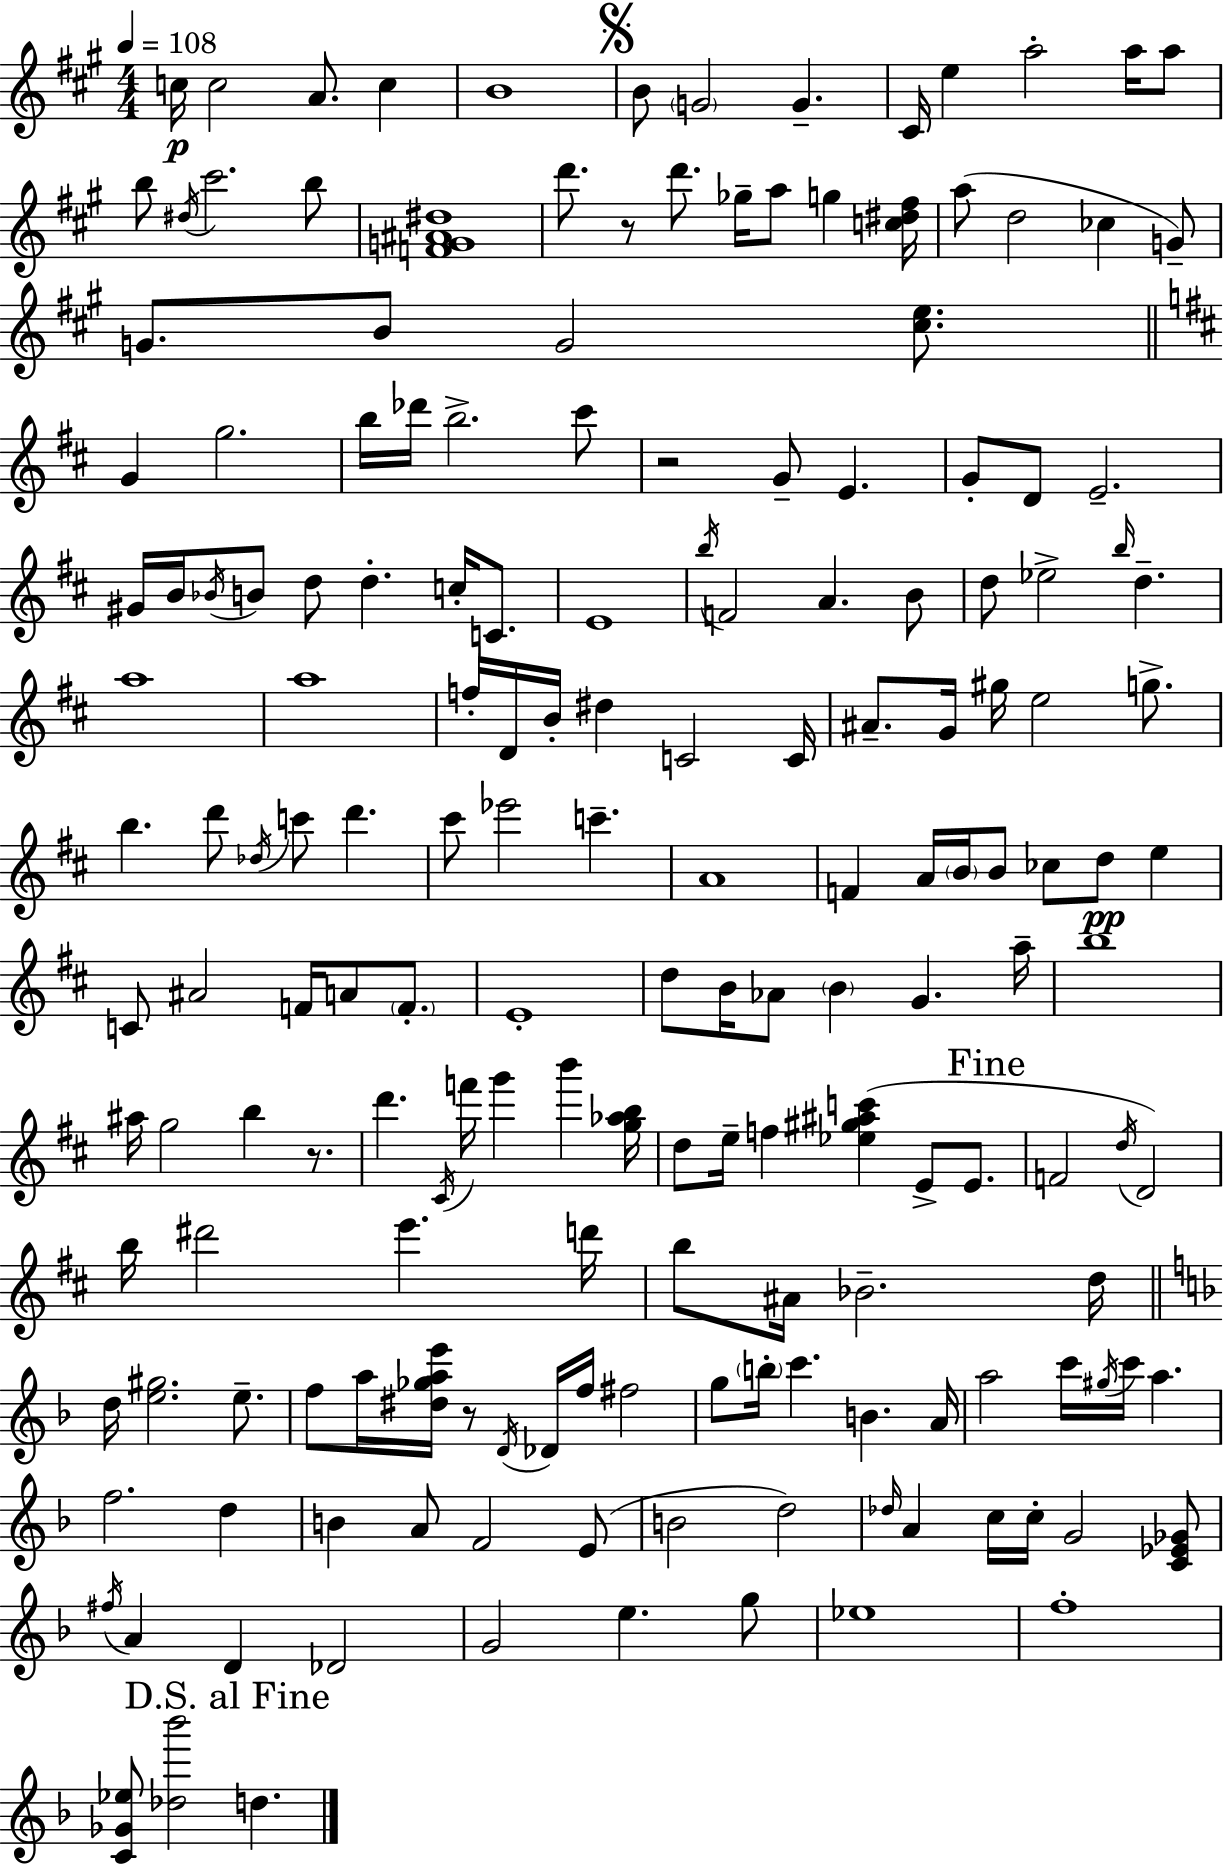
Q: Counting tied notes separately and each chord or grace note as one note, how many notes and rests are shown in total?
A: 178